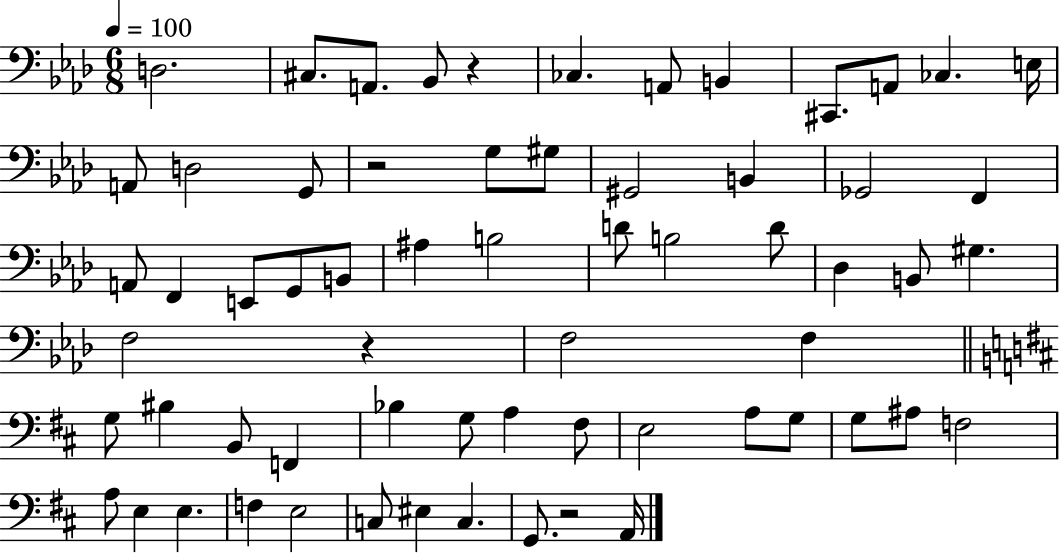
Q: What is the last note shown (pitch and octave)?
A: A2